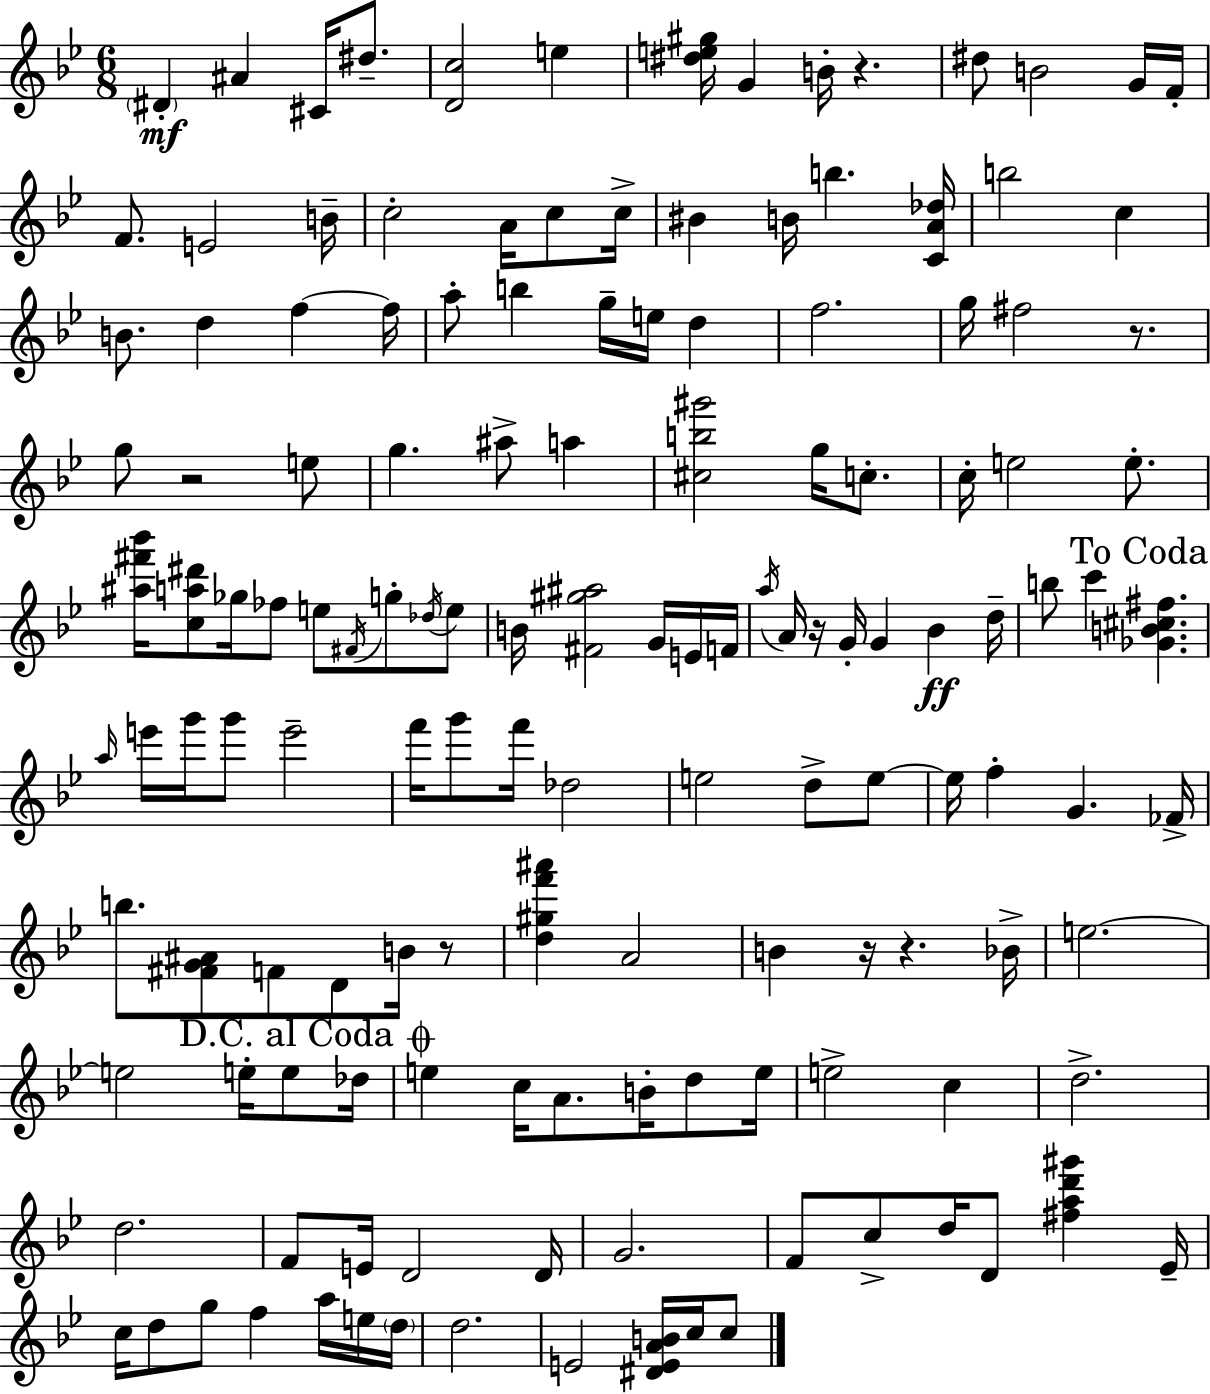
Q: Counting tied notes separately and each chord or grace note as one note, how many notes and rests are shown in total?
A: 142